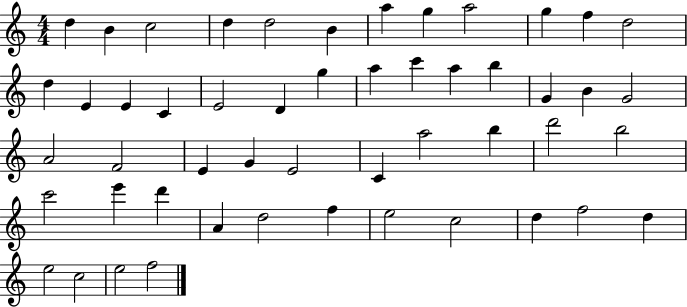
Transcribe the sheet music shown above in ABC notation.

X:1
T:
M:4/4
L:1/8
K:C
d2 B2 c4 | d2 d4 B2 | a2 g2 a4 | g2 f2 d4 |
d2 E2 E2 C2 | E4 D2 g2 | a2 c'2 a2 b2 | G2 B2 G4 |
A4 F4 | E2 G2 E4 | C2 a4 b2 | d'4 b4 |
c'4 e'2 d'2 | A2 d4 f2 | e4 c4 | d2 f4 d2 |
e4 c4 | e4 f4 |]